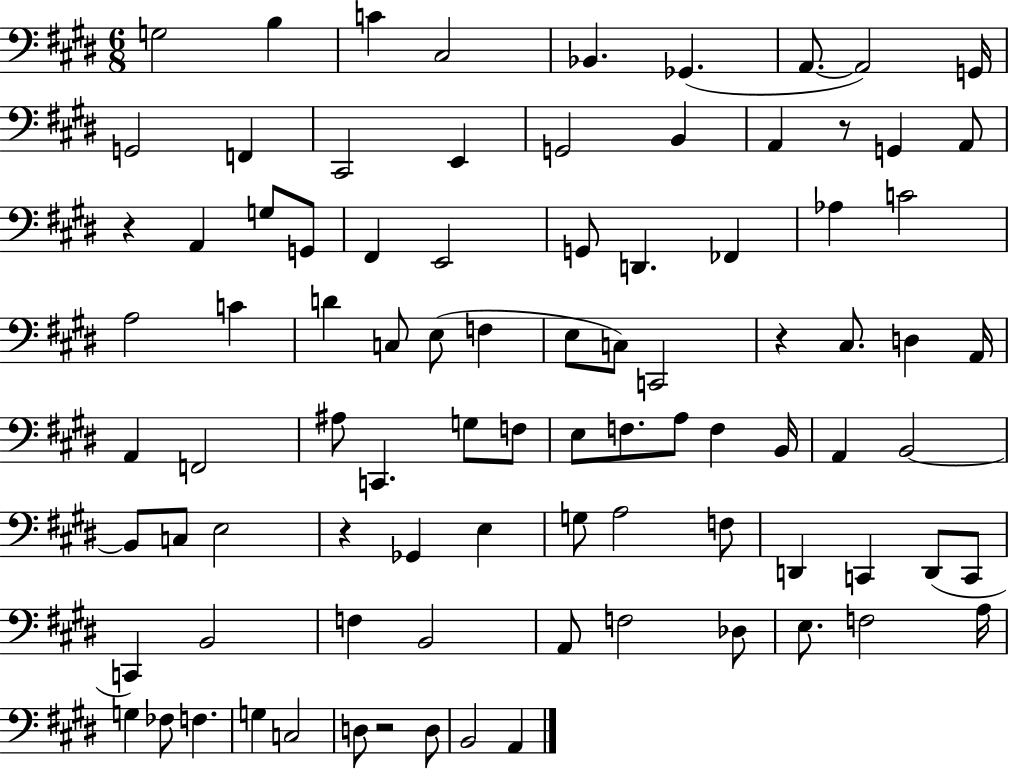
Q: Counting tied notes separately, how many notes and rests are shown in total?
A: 89